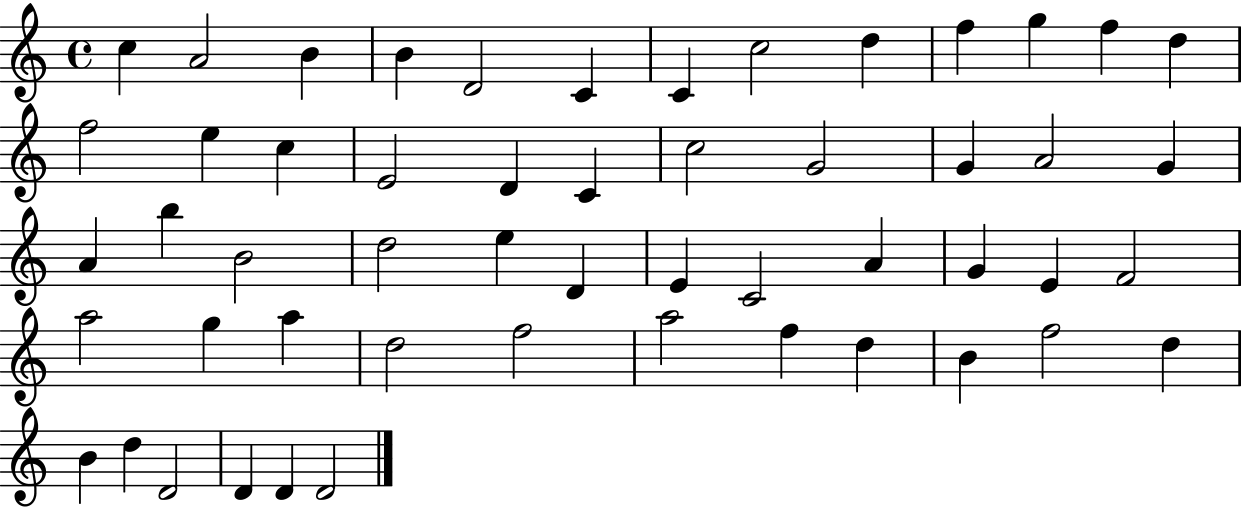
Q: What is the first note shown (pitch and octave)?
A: C5